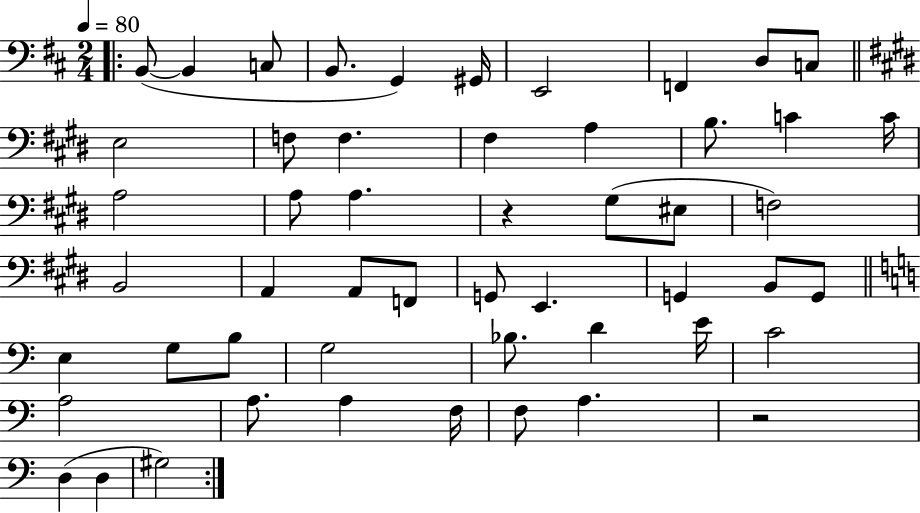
{
  \clef bass
  \numericTimeSignature
  \time 2/4
  \key d \major
  \tempo 4 = 80
  \repeat volta 2 { \bar ".|:" b,8~( b,4 c8 | b,8. g,4) gis,16 | e,2 | f,4 d8 c8 | \break \bar "||" \break \key e \major e2 | f8 f4. | fis4 a4 | b8. c'4 c'16 | \break a2 | a8 a4. | r4 gis8( eis8 | f2) | \break b,2 | a,4 a,8 f,8 | g,8 e,4. | g,4 b,8 g,8 | \break \bar "||" \break \key a \minor e4 g8 b8 | g2 | bes8. d'4 e'16 | c'2 | \break a2 | a8. a4 f16 | f8 a4. | r2 | \break d4( d4 | gis2) | }
}